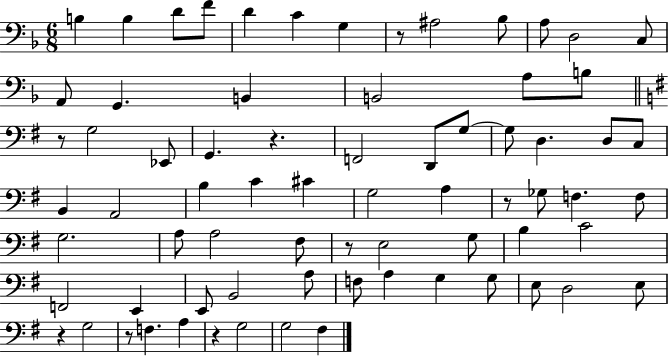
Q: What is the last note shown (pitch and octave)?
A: F#3